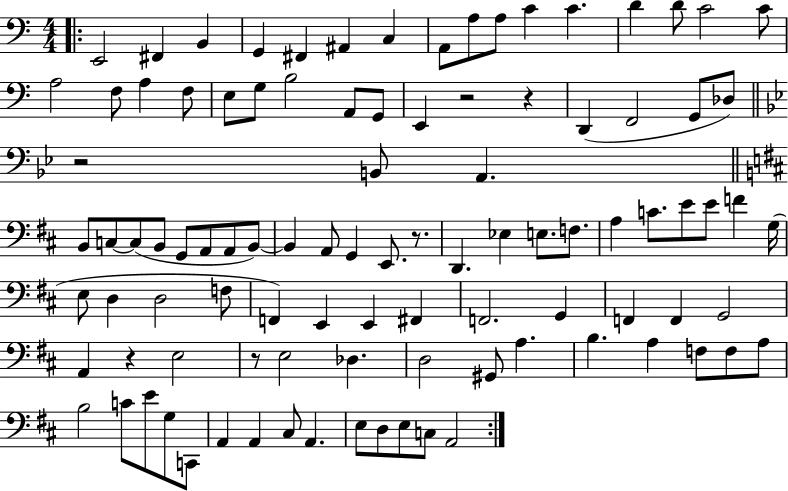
E2/h F#2/q B2/q G2/q F#2/q A#2/q C3/q A2/e A3/e A3/e C4/q C4/q. D4/q D4/e C4/h C4/e A3/h F3/e A3/q F3/e E3/e G3/e B3/h A2/e G2/e E2/q R/h R/q D2/q F2/h G2/e Db3/e R/h B2/e A2/q. B2/e C3/e C3/e B2/e G2/e A2/e A2/e B2/e B2/q A2/e G2/q E2/e. R/e. D2/q. Eb3/q E3/e. F3/e. A3/q C4/e. E4/e E4/e F4/q G3/s E3/e D3/q D3/h F3/e F2/q E2/q E2/q F#2/q F2/h. G2/q F2/q F2/q G2/h A2/q R/q E3/h R/e E3/h Db3/q. D3/h G#2/e A3/q. B3/q. A3/q F3/e F3/e A3/e B3/h C4/e E4/e G3/e C2/e A2/q A2/q C#3/e A2/q. E3/e D3/e E3/e C3/e A2/h